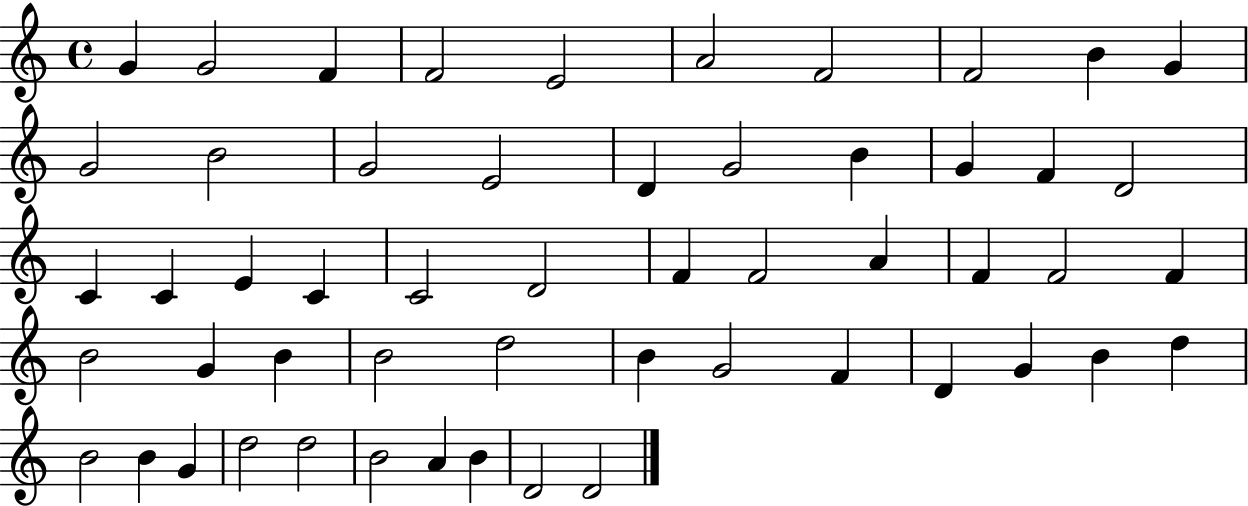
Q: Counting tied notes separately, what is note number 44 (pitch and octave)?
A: D5